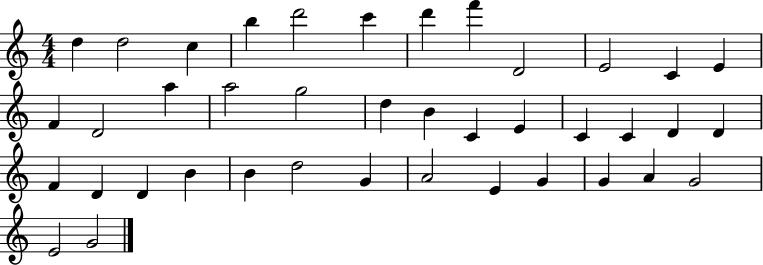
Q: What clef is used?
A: treble